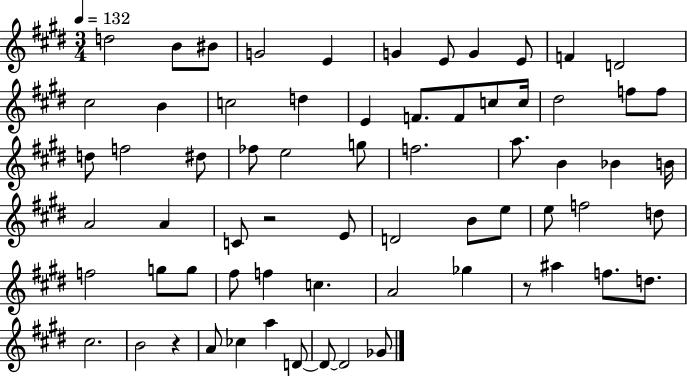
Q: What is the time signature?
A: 3/4